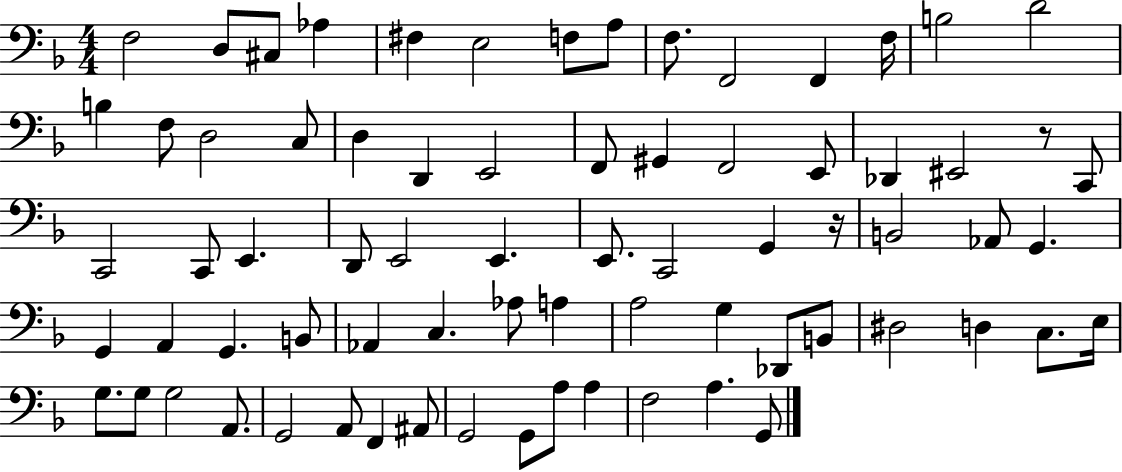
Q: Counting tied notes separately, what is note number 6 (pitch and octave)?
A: E3